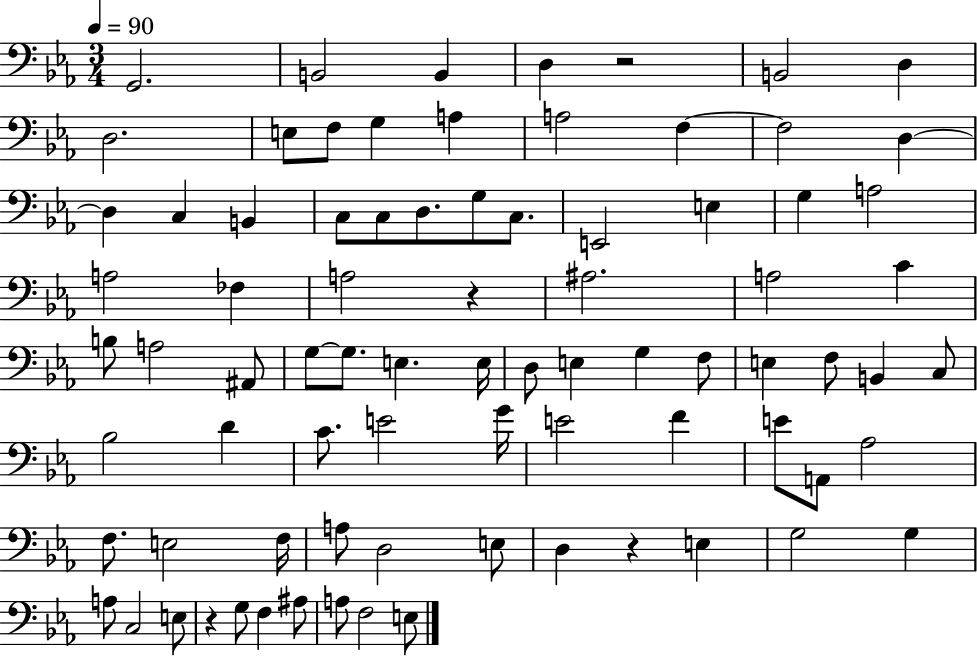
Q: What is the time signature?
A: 3/4